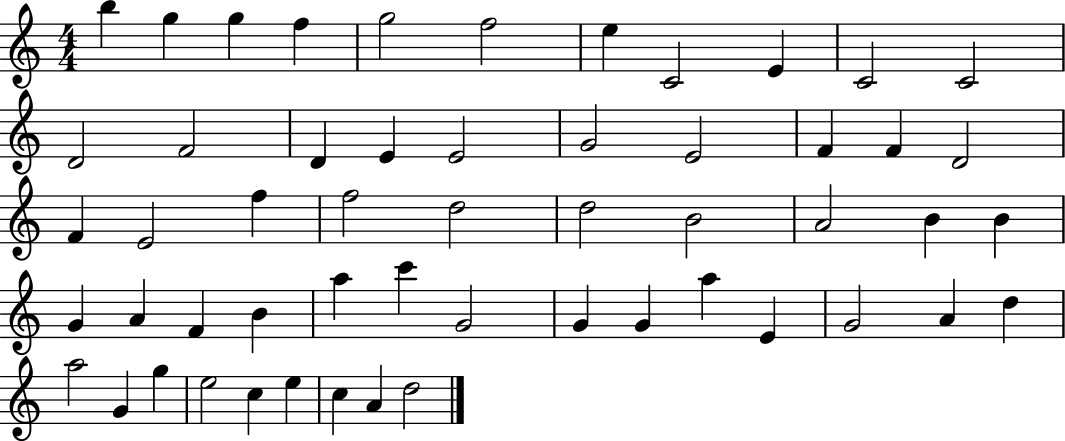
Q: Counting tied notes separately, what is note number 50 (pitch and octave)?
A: C5